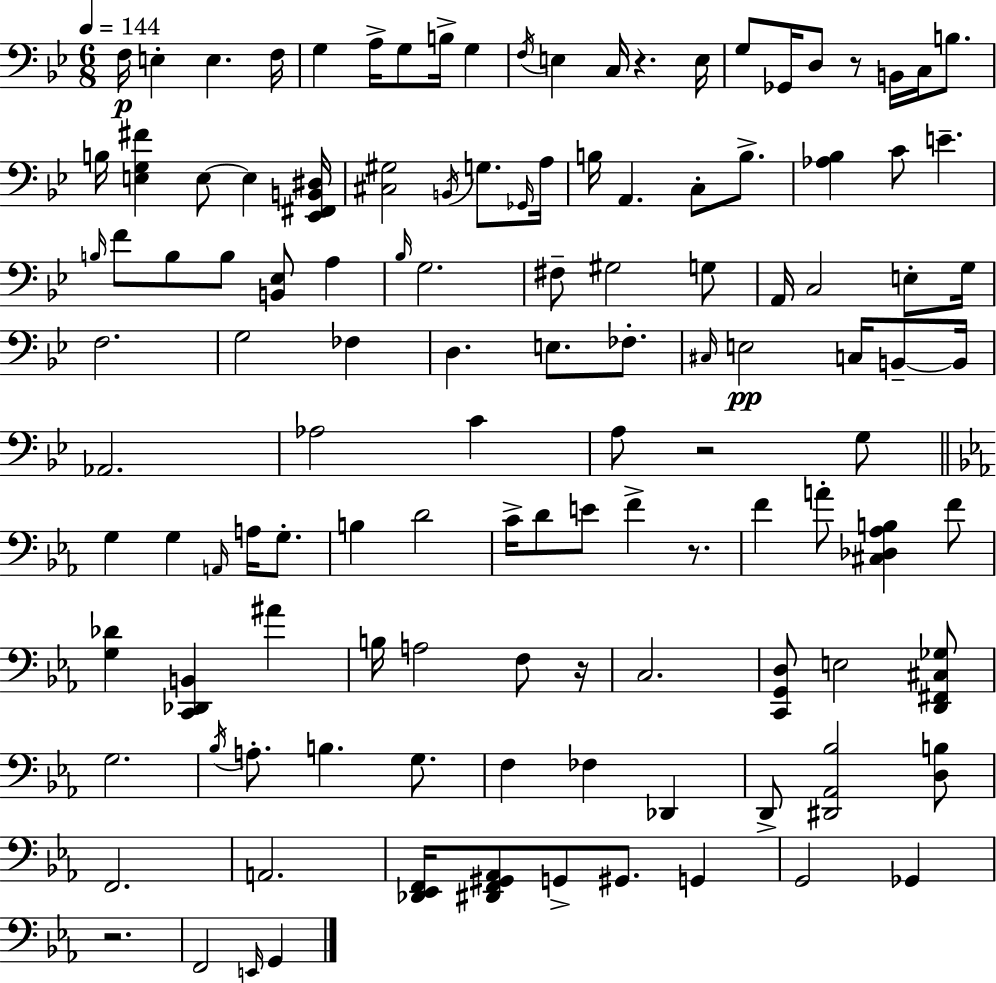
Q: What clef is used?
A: bass